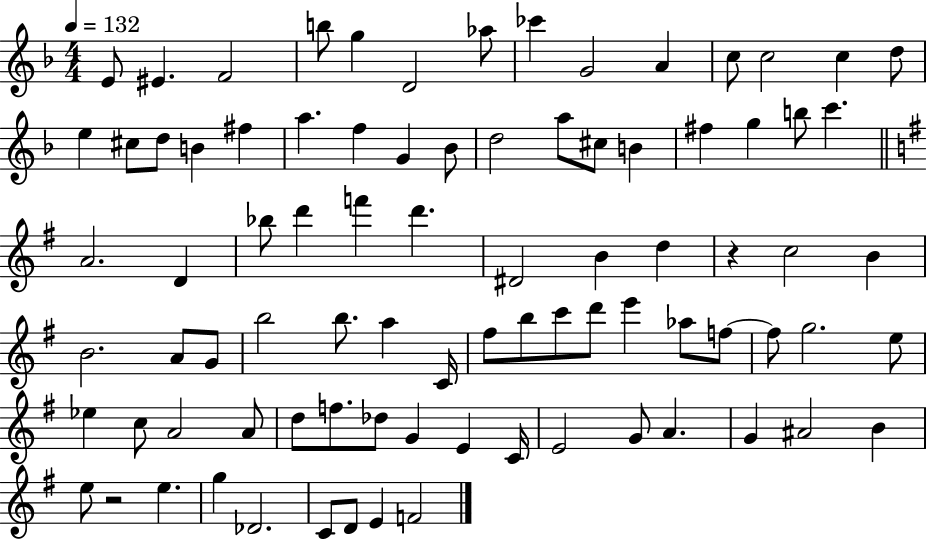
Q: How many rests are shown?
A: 2